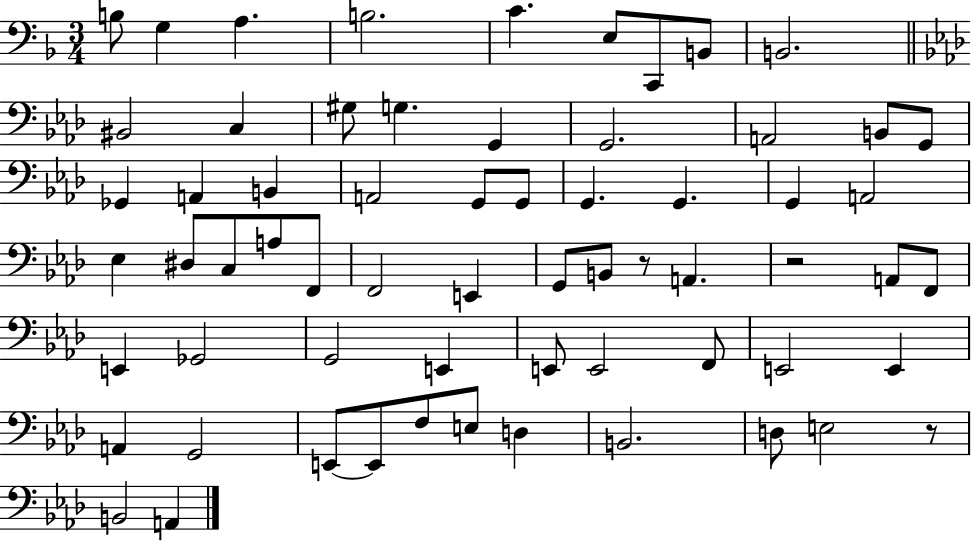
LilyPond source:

{
  \clef bass
  \numericTimeSignature
  \time 3/4
  \key f \major
  b8 g4 a4. | b2. | c'4. e8 c,8 b,8 | b,2. | \break \bar "||" \break \key aes \major bis,2 c4 | gis8 g4. g,4 | g,2. | a,2 b,8 g,8 | \break ges,4 a,4 b,4 | a,2 g,8 g,8 | g,4. g,4. | g,4 a,2 | \break ees4 dis8 c8 a8 f,8 | f,2 e,4 | g,8 b,8 r8 a,4. | r2 a,8 f,8 | \break e,4 ges,2 | g,2 e,4 | e,8 e,2 f,8 | e,2 e,4 | \break a,4 g,2 | e,8~ e,8 f8 e8 d4 | b,2. | d8 e2 r8 | \break b,2 a,4 | \bar "|."
}